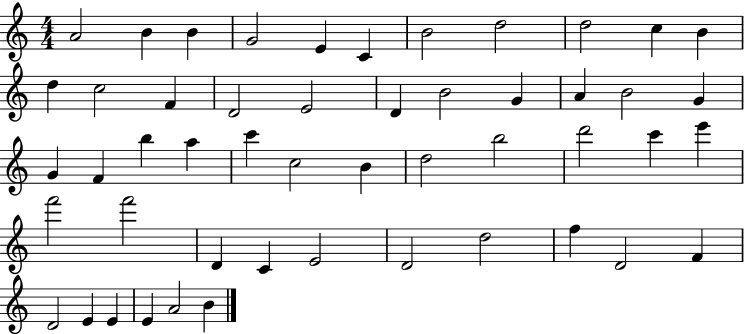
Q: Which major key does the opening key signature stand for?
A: C major